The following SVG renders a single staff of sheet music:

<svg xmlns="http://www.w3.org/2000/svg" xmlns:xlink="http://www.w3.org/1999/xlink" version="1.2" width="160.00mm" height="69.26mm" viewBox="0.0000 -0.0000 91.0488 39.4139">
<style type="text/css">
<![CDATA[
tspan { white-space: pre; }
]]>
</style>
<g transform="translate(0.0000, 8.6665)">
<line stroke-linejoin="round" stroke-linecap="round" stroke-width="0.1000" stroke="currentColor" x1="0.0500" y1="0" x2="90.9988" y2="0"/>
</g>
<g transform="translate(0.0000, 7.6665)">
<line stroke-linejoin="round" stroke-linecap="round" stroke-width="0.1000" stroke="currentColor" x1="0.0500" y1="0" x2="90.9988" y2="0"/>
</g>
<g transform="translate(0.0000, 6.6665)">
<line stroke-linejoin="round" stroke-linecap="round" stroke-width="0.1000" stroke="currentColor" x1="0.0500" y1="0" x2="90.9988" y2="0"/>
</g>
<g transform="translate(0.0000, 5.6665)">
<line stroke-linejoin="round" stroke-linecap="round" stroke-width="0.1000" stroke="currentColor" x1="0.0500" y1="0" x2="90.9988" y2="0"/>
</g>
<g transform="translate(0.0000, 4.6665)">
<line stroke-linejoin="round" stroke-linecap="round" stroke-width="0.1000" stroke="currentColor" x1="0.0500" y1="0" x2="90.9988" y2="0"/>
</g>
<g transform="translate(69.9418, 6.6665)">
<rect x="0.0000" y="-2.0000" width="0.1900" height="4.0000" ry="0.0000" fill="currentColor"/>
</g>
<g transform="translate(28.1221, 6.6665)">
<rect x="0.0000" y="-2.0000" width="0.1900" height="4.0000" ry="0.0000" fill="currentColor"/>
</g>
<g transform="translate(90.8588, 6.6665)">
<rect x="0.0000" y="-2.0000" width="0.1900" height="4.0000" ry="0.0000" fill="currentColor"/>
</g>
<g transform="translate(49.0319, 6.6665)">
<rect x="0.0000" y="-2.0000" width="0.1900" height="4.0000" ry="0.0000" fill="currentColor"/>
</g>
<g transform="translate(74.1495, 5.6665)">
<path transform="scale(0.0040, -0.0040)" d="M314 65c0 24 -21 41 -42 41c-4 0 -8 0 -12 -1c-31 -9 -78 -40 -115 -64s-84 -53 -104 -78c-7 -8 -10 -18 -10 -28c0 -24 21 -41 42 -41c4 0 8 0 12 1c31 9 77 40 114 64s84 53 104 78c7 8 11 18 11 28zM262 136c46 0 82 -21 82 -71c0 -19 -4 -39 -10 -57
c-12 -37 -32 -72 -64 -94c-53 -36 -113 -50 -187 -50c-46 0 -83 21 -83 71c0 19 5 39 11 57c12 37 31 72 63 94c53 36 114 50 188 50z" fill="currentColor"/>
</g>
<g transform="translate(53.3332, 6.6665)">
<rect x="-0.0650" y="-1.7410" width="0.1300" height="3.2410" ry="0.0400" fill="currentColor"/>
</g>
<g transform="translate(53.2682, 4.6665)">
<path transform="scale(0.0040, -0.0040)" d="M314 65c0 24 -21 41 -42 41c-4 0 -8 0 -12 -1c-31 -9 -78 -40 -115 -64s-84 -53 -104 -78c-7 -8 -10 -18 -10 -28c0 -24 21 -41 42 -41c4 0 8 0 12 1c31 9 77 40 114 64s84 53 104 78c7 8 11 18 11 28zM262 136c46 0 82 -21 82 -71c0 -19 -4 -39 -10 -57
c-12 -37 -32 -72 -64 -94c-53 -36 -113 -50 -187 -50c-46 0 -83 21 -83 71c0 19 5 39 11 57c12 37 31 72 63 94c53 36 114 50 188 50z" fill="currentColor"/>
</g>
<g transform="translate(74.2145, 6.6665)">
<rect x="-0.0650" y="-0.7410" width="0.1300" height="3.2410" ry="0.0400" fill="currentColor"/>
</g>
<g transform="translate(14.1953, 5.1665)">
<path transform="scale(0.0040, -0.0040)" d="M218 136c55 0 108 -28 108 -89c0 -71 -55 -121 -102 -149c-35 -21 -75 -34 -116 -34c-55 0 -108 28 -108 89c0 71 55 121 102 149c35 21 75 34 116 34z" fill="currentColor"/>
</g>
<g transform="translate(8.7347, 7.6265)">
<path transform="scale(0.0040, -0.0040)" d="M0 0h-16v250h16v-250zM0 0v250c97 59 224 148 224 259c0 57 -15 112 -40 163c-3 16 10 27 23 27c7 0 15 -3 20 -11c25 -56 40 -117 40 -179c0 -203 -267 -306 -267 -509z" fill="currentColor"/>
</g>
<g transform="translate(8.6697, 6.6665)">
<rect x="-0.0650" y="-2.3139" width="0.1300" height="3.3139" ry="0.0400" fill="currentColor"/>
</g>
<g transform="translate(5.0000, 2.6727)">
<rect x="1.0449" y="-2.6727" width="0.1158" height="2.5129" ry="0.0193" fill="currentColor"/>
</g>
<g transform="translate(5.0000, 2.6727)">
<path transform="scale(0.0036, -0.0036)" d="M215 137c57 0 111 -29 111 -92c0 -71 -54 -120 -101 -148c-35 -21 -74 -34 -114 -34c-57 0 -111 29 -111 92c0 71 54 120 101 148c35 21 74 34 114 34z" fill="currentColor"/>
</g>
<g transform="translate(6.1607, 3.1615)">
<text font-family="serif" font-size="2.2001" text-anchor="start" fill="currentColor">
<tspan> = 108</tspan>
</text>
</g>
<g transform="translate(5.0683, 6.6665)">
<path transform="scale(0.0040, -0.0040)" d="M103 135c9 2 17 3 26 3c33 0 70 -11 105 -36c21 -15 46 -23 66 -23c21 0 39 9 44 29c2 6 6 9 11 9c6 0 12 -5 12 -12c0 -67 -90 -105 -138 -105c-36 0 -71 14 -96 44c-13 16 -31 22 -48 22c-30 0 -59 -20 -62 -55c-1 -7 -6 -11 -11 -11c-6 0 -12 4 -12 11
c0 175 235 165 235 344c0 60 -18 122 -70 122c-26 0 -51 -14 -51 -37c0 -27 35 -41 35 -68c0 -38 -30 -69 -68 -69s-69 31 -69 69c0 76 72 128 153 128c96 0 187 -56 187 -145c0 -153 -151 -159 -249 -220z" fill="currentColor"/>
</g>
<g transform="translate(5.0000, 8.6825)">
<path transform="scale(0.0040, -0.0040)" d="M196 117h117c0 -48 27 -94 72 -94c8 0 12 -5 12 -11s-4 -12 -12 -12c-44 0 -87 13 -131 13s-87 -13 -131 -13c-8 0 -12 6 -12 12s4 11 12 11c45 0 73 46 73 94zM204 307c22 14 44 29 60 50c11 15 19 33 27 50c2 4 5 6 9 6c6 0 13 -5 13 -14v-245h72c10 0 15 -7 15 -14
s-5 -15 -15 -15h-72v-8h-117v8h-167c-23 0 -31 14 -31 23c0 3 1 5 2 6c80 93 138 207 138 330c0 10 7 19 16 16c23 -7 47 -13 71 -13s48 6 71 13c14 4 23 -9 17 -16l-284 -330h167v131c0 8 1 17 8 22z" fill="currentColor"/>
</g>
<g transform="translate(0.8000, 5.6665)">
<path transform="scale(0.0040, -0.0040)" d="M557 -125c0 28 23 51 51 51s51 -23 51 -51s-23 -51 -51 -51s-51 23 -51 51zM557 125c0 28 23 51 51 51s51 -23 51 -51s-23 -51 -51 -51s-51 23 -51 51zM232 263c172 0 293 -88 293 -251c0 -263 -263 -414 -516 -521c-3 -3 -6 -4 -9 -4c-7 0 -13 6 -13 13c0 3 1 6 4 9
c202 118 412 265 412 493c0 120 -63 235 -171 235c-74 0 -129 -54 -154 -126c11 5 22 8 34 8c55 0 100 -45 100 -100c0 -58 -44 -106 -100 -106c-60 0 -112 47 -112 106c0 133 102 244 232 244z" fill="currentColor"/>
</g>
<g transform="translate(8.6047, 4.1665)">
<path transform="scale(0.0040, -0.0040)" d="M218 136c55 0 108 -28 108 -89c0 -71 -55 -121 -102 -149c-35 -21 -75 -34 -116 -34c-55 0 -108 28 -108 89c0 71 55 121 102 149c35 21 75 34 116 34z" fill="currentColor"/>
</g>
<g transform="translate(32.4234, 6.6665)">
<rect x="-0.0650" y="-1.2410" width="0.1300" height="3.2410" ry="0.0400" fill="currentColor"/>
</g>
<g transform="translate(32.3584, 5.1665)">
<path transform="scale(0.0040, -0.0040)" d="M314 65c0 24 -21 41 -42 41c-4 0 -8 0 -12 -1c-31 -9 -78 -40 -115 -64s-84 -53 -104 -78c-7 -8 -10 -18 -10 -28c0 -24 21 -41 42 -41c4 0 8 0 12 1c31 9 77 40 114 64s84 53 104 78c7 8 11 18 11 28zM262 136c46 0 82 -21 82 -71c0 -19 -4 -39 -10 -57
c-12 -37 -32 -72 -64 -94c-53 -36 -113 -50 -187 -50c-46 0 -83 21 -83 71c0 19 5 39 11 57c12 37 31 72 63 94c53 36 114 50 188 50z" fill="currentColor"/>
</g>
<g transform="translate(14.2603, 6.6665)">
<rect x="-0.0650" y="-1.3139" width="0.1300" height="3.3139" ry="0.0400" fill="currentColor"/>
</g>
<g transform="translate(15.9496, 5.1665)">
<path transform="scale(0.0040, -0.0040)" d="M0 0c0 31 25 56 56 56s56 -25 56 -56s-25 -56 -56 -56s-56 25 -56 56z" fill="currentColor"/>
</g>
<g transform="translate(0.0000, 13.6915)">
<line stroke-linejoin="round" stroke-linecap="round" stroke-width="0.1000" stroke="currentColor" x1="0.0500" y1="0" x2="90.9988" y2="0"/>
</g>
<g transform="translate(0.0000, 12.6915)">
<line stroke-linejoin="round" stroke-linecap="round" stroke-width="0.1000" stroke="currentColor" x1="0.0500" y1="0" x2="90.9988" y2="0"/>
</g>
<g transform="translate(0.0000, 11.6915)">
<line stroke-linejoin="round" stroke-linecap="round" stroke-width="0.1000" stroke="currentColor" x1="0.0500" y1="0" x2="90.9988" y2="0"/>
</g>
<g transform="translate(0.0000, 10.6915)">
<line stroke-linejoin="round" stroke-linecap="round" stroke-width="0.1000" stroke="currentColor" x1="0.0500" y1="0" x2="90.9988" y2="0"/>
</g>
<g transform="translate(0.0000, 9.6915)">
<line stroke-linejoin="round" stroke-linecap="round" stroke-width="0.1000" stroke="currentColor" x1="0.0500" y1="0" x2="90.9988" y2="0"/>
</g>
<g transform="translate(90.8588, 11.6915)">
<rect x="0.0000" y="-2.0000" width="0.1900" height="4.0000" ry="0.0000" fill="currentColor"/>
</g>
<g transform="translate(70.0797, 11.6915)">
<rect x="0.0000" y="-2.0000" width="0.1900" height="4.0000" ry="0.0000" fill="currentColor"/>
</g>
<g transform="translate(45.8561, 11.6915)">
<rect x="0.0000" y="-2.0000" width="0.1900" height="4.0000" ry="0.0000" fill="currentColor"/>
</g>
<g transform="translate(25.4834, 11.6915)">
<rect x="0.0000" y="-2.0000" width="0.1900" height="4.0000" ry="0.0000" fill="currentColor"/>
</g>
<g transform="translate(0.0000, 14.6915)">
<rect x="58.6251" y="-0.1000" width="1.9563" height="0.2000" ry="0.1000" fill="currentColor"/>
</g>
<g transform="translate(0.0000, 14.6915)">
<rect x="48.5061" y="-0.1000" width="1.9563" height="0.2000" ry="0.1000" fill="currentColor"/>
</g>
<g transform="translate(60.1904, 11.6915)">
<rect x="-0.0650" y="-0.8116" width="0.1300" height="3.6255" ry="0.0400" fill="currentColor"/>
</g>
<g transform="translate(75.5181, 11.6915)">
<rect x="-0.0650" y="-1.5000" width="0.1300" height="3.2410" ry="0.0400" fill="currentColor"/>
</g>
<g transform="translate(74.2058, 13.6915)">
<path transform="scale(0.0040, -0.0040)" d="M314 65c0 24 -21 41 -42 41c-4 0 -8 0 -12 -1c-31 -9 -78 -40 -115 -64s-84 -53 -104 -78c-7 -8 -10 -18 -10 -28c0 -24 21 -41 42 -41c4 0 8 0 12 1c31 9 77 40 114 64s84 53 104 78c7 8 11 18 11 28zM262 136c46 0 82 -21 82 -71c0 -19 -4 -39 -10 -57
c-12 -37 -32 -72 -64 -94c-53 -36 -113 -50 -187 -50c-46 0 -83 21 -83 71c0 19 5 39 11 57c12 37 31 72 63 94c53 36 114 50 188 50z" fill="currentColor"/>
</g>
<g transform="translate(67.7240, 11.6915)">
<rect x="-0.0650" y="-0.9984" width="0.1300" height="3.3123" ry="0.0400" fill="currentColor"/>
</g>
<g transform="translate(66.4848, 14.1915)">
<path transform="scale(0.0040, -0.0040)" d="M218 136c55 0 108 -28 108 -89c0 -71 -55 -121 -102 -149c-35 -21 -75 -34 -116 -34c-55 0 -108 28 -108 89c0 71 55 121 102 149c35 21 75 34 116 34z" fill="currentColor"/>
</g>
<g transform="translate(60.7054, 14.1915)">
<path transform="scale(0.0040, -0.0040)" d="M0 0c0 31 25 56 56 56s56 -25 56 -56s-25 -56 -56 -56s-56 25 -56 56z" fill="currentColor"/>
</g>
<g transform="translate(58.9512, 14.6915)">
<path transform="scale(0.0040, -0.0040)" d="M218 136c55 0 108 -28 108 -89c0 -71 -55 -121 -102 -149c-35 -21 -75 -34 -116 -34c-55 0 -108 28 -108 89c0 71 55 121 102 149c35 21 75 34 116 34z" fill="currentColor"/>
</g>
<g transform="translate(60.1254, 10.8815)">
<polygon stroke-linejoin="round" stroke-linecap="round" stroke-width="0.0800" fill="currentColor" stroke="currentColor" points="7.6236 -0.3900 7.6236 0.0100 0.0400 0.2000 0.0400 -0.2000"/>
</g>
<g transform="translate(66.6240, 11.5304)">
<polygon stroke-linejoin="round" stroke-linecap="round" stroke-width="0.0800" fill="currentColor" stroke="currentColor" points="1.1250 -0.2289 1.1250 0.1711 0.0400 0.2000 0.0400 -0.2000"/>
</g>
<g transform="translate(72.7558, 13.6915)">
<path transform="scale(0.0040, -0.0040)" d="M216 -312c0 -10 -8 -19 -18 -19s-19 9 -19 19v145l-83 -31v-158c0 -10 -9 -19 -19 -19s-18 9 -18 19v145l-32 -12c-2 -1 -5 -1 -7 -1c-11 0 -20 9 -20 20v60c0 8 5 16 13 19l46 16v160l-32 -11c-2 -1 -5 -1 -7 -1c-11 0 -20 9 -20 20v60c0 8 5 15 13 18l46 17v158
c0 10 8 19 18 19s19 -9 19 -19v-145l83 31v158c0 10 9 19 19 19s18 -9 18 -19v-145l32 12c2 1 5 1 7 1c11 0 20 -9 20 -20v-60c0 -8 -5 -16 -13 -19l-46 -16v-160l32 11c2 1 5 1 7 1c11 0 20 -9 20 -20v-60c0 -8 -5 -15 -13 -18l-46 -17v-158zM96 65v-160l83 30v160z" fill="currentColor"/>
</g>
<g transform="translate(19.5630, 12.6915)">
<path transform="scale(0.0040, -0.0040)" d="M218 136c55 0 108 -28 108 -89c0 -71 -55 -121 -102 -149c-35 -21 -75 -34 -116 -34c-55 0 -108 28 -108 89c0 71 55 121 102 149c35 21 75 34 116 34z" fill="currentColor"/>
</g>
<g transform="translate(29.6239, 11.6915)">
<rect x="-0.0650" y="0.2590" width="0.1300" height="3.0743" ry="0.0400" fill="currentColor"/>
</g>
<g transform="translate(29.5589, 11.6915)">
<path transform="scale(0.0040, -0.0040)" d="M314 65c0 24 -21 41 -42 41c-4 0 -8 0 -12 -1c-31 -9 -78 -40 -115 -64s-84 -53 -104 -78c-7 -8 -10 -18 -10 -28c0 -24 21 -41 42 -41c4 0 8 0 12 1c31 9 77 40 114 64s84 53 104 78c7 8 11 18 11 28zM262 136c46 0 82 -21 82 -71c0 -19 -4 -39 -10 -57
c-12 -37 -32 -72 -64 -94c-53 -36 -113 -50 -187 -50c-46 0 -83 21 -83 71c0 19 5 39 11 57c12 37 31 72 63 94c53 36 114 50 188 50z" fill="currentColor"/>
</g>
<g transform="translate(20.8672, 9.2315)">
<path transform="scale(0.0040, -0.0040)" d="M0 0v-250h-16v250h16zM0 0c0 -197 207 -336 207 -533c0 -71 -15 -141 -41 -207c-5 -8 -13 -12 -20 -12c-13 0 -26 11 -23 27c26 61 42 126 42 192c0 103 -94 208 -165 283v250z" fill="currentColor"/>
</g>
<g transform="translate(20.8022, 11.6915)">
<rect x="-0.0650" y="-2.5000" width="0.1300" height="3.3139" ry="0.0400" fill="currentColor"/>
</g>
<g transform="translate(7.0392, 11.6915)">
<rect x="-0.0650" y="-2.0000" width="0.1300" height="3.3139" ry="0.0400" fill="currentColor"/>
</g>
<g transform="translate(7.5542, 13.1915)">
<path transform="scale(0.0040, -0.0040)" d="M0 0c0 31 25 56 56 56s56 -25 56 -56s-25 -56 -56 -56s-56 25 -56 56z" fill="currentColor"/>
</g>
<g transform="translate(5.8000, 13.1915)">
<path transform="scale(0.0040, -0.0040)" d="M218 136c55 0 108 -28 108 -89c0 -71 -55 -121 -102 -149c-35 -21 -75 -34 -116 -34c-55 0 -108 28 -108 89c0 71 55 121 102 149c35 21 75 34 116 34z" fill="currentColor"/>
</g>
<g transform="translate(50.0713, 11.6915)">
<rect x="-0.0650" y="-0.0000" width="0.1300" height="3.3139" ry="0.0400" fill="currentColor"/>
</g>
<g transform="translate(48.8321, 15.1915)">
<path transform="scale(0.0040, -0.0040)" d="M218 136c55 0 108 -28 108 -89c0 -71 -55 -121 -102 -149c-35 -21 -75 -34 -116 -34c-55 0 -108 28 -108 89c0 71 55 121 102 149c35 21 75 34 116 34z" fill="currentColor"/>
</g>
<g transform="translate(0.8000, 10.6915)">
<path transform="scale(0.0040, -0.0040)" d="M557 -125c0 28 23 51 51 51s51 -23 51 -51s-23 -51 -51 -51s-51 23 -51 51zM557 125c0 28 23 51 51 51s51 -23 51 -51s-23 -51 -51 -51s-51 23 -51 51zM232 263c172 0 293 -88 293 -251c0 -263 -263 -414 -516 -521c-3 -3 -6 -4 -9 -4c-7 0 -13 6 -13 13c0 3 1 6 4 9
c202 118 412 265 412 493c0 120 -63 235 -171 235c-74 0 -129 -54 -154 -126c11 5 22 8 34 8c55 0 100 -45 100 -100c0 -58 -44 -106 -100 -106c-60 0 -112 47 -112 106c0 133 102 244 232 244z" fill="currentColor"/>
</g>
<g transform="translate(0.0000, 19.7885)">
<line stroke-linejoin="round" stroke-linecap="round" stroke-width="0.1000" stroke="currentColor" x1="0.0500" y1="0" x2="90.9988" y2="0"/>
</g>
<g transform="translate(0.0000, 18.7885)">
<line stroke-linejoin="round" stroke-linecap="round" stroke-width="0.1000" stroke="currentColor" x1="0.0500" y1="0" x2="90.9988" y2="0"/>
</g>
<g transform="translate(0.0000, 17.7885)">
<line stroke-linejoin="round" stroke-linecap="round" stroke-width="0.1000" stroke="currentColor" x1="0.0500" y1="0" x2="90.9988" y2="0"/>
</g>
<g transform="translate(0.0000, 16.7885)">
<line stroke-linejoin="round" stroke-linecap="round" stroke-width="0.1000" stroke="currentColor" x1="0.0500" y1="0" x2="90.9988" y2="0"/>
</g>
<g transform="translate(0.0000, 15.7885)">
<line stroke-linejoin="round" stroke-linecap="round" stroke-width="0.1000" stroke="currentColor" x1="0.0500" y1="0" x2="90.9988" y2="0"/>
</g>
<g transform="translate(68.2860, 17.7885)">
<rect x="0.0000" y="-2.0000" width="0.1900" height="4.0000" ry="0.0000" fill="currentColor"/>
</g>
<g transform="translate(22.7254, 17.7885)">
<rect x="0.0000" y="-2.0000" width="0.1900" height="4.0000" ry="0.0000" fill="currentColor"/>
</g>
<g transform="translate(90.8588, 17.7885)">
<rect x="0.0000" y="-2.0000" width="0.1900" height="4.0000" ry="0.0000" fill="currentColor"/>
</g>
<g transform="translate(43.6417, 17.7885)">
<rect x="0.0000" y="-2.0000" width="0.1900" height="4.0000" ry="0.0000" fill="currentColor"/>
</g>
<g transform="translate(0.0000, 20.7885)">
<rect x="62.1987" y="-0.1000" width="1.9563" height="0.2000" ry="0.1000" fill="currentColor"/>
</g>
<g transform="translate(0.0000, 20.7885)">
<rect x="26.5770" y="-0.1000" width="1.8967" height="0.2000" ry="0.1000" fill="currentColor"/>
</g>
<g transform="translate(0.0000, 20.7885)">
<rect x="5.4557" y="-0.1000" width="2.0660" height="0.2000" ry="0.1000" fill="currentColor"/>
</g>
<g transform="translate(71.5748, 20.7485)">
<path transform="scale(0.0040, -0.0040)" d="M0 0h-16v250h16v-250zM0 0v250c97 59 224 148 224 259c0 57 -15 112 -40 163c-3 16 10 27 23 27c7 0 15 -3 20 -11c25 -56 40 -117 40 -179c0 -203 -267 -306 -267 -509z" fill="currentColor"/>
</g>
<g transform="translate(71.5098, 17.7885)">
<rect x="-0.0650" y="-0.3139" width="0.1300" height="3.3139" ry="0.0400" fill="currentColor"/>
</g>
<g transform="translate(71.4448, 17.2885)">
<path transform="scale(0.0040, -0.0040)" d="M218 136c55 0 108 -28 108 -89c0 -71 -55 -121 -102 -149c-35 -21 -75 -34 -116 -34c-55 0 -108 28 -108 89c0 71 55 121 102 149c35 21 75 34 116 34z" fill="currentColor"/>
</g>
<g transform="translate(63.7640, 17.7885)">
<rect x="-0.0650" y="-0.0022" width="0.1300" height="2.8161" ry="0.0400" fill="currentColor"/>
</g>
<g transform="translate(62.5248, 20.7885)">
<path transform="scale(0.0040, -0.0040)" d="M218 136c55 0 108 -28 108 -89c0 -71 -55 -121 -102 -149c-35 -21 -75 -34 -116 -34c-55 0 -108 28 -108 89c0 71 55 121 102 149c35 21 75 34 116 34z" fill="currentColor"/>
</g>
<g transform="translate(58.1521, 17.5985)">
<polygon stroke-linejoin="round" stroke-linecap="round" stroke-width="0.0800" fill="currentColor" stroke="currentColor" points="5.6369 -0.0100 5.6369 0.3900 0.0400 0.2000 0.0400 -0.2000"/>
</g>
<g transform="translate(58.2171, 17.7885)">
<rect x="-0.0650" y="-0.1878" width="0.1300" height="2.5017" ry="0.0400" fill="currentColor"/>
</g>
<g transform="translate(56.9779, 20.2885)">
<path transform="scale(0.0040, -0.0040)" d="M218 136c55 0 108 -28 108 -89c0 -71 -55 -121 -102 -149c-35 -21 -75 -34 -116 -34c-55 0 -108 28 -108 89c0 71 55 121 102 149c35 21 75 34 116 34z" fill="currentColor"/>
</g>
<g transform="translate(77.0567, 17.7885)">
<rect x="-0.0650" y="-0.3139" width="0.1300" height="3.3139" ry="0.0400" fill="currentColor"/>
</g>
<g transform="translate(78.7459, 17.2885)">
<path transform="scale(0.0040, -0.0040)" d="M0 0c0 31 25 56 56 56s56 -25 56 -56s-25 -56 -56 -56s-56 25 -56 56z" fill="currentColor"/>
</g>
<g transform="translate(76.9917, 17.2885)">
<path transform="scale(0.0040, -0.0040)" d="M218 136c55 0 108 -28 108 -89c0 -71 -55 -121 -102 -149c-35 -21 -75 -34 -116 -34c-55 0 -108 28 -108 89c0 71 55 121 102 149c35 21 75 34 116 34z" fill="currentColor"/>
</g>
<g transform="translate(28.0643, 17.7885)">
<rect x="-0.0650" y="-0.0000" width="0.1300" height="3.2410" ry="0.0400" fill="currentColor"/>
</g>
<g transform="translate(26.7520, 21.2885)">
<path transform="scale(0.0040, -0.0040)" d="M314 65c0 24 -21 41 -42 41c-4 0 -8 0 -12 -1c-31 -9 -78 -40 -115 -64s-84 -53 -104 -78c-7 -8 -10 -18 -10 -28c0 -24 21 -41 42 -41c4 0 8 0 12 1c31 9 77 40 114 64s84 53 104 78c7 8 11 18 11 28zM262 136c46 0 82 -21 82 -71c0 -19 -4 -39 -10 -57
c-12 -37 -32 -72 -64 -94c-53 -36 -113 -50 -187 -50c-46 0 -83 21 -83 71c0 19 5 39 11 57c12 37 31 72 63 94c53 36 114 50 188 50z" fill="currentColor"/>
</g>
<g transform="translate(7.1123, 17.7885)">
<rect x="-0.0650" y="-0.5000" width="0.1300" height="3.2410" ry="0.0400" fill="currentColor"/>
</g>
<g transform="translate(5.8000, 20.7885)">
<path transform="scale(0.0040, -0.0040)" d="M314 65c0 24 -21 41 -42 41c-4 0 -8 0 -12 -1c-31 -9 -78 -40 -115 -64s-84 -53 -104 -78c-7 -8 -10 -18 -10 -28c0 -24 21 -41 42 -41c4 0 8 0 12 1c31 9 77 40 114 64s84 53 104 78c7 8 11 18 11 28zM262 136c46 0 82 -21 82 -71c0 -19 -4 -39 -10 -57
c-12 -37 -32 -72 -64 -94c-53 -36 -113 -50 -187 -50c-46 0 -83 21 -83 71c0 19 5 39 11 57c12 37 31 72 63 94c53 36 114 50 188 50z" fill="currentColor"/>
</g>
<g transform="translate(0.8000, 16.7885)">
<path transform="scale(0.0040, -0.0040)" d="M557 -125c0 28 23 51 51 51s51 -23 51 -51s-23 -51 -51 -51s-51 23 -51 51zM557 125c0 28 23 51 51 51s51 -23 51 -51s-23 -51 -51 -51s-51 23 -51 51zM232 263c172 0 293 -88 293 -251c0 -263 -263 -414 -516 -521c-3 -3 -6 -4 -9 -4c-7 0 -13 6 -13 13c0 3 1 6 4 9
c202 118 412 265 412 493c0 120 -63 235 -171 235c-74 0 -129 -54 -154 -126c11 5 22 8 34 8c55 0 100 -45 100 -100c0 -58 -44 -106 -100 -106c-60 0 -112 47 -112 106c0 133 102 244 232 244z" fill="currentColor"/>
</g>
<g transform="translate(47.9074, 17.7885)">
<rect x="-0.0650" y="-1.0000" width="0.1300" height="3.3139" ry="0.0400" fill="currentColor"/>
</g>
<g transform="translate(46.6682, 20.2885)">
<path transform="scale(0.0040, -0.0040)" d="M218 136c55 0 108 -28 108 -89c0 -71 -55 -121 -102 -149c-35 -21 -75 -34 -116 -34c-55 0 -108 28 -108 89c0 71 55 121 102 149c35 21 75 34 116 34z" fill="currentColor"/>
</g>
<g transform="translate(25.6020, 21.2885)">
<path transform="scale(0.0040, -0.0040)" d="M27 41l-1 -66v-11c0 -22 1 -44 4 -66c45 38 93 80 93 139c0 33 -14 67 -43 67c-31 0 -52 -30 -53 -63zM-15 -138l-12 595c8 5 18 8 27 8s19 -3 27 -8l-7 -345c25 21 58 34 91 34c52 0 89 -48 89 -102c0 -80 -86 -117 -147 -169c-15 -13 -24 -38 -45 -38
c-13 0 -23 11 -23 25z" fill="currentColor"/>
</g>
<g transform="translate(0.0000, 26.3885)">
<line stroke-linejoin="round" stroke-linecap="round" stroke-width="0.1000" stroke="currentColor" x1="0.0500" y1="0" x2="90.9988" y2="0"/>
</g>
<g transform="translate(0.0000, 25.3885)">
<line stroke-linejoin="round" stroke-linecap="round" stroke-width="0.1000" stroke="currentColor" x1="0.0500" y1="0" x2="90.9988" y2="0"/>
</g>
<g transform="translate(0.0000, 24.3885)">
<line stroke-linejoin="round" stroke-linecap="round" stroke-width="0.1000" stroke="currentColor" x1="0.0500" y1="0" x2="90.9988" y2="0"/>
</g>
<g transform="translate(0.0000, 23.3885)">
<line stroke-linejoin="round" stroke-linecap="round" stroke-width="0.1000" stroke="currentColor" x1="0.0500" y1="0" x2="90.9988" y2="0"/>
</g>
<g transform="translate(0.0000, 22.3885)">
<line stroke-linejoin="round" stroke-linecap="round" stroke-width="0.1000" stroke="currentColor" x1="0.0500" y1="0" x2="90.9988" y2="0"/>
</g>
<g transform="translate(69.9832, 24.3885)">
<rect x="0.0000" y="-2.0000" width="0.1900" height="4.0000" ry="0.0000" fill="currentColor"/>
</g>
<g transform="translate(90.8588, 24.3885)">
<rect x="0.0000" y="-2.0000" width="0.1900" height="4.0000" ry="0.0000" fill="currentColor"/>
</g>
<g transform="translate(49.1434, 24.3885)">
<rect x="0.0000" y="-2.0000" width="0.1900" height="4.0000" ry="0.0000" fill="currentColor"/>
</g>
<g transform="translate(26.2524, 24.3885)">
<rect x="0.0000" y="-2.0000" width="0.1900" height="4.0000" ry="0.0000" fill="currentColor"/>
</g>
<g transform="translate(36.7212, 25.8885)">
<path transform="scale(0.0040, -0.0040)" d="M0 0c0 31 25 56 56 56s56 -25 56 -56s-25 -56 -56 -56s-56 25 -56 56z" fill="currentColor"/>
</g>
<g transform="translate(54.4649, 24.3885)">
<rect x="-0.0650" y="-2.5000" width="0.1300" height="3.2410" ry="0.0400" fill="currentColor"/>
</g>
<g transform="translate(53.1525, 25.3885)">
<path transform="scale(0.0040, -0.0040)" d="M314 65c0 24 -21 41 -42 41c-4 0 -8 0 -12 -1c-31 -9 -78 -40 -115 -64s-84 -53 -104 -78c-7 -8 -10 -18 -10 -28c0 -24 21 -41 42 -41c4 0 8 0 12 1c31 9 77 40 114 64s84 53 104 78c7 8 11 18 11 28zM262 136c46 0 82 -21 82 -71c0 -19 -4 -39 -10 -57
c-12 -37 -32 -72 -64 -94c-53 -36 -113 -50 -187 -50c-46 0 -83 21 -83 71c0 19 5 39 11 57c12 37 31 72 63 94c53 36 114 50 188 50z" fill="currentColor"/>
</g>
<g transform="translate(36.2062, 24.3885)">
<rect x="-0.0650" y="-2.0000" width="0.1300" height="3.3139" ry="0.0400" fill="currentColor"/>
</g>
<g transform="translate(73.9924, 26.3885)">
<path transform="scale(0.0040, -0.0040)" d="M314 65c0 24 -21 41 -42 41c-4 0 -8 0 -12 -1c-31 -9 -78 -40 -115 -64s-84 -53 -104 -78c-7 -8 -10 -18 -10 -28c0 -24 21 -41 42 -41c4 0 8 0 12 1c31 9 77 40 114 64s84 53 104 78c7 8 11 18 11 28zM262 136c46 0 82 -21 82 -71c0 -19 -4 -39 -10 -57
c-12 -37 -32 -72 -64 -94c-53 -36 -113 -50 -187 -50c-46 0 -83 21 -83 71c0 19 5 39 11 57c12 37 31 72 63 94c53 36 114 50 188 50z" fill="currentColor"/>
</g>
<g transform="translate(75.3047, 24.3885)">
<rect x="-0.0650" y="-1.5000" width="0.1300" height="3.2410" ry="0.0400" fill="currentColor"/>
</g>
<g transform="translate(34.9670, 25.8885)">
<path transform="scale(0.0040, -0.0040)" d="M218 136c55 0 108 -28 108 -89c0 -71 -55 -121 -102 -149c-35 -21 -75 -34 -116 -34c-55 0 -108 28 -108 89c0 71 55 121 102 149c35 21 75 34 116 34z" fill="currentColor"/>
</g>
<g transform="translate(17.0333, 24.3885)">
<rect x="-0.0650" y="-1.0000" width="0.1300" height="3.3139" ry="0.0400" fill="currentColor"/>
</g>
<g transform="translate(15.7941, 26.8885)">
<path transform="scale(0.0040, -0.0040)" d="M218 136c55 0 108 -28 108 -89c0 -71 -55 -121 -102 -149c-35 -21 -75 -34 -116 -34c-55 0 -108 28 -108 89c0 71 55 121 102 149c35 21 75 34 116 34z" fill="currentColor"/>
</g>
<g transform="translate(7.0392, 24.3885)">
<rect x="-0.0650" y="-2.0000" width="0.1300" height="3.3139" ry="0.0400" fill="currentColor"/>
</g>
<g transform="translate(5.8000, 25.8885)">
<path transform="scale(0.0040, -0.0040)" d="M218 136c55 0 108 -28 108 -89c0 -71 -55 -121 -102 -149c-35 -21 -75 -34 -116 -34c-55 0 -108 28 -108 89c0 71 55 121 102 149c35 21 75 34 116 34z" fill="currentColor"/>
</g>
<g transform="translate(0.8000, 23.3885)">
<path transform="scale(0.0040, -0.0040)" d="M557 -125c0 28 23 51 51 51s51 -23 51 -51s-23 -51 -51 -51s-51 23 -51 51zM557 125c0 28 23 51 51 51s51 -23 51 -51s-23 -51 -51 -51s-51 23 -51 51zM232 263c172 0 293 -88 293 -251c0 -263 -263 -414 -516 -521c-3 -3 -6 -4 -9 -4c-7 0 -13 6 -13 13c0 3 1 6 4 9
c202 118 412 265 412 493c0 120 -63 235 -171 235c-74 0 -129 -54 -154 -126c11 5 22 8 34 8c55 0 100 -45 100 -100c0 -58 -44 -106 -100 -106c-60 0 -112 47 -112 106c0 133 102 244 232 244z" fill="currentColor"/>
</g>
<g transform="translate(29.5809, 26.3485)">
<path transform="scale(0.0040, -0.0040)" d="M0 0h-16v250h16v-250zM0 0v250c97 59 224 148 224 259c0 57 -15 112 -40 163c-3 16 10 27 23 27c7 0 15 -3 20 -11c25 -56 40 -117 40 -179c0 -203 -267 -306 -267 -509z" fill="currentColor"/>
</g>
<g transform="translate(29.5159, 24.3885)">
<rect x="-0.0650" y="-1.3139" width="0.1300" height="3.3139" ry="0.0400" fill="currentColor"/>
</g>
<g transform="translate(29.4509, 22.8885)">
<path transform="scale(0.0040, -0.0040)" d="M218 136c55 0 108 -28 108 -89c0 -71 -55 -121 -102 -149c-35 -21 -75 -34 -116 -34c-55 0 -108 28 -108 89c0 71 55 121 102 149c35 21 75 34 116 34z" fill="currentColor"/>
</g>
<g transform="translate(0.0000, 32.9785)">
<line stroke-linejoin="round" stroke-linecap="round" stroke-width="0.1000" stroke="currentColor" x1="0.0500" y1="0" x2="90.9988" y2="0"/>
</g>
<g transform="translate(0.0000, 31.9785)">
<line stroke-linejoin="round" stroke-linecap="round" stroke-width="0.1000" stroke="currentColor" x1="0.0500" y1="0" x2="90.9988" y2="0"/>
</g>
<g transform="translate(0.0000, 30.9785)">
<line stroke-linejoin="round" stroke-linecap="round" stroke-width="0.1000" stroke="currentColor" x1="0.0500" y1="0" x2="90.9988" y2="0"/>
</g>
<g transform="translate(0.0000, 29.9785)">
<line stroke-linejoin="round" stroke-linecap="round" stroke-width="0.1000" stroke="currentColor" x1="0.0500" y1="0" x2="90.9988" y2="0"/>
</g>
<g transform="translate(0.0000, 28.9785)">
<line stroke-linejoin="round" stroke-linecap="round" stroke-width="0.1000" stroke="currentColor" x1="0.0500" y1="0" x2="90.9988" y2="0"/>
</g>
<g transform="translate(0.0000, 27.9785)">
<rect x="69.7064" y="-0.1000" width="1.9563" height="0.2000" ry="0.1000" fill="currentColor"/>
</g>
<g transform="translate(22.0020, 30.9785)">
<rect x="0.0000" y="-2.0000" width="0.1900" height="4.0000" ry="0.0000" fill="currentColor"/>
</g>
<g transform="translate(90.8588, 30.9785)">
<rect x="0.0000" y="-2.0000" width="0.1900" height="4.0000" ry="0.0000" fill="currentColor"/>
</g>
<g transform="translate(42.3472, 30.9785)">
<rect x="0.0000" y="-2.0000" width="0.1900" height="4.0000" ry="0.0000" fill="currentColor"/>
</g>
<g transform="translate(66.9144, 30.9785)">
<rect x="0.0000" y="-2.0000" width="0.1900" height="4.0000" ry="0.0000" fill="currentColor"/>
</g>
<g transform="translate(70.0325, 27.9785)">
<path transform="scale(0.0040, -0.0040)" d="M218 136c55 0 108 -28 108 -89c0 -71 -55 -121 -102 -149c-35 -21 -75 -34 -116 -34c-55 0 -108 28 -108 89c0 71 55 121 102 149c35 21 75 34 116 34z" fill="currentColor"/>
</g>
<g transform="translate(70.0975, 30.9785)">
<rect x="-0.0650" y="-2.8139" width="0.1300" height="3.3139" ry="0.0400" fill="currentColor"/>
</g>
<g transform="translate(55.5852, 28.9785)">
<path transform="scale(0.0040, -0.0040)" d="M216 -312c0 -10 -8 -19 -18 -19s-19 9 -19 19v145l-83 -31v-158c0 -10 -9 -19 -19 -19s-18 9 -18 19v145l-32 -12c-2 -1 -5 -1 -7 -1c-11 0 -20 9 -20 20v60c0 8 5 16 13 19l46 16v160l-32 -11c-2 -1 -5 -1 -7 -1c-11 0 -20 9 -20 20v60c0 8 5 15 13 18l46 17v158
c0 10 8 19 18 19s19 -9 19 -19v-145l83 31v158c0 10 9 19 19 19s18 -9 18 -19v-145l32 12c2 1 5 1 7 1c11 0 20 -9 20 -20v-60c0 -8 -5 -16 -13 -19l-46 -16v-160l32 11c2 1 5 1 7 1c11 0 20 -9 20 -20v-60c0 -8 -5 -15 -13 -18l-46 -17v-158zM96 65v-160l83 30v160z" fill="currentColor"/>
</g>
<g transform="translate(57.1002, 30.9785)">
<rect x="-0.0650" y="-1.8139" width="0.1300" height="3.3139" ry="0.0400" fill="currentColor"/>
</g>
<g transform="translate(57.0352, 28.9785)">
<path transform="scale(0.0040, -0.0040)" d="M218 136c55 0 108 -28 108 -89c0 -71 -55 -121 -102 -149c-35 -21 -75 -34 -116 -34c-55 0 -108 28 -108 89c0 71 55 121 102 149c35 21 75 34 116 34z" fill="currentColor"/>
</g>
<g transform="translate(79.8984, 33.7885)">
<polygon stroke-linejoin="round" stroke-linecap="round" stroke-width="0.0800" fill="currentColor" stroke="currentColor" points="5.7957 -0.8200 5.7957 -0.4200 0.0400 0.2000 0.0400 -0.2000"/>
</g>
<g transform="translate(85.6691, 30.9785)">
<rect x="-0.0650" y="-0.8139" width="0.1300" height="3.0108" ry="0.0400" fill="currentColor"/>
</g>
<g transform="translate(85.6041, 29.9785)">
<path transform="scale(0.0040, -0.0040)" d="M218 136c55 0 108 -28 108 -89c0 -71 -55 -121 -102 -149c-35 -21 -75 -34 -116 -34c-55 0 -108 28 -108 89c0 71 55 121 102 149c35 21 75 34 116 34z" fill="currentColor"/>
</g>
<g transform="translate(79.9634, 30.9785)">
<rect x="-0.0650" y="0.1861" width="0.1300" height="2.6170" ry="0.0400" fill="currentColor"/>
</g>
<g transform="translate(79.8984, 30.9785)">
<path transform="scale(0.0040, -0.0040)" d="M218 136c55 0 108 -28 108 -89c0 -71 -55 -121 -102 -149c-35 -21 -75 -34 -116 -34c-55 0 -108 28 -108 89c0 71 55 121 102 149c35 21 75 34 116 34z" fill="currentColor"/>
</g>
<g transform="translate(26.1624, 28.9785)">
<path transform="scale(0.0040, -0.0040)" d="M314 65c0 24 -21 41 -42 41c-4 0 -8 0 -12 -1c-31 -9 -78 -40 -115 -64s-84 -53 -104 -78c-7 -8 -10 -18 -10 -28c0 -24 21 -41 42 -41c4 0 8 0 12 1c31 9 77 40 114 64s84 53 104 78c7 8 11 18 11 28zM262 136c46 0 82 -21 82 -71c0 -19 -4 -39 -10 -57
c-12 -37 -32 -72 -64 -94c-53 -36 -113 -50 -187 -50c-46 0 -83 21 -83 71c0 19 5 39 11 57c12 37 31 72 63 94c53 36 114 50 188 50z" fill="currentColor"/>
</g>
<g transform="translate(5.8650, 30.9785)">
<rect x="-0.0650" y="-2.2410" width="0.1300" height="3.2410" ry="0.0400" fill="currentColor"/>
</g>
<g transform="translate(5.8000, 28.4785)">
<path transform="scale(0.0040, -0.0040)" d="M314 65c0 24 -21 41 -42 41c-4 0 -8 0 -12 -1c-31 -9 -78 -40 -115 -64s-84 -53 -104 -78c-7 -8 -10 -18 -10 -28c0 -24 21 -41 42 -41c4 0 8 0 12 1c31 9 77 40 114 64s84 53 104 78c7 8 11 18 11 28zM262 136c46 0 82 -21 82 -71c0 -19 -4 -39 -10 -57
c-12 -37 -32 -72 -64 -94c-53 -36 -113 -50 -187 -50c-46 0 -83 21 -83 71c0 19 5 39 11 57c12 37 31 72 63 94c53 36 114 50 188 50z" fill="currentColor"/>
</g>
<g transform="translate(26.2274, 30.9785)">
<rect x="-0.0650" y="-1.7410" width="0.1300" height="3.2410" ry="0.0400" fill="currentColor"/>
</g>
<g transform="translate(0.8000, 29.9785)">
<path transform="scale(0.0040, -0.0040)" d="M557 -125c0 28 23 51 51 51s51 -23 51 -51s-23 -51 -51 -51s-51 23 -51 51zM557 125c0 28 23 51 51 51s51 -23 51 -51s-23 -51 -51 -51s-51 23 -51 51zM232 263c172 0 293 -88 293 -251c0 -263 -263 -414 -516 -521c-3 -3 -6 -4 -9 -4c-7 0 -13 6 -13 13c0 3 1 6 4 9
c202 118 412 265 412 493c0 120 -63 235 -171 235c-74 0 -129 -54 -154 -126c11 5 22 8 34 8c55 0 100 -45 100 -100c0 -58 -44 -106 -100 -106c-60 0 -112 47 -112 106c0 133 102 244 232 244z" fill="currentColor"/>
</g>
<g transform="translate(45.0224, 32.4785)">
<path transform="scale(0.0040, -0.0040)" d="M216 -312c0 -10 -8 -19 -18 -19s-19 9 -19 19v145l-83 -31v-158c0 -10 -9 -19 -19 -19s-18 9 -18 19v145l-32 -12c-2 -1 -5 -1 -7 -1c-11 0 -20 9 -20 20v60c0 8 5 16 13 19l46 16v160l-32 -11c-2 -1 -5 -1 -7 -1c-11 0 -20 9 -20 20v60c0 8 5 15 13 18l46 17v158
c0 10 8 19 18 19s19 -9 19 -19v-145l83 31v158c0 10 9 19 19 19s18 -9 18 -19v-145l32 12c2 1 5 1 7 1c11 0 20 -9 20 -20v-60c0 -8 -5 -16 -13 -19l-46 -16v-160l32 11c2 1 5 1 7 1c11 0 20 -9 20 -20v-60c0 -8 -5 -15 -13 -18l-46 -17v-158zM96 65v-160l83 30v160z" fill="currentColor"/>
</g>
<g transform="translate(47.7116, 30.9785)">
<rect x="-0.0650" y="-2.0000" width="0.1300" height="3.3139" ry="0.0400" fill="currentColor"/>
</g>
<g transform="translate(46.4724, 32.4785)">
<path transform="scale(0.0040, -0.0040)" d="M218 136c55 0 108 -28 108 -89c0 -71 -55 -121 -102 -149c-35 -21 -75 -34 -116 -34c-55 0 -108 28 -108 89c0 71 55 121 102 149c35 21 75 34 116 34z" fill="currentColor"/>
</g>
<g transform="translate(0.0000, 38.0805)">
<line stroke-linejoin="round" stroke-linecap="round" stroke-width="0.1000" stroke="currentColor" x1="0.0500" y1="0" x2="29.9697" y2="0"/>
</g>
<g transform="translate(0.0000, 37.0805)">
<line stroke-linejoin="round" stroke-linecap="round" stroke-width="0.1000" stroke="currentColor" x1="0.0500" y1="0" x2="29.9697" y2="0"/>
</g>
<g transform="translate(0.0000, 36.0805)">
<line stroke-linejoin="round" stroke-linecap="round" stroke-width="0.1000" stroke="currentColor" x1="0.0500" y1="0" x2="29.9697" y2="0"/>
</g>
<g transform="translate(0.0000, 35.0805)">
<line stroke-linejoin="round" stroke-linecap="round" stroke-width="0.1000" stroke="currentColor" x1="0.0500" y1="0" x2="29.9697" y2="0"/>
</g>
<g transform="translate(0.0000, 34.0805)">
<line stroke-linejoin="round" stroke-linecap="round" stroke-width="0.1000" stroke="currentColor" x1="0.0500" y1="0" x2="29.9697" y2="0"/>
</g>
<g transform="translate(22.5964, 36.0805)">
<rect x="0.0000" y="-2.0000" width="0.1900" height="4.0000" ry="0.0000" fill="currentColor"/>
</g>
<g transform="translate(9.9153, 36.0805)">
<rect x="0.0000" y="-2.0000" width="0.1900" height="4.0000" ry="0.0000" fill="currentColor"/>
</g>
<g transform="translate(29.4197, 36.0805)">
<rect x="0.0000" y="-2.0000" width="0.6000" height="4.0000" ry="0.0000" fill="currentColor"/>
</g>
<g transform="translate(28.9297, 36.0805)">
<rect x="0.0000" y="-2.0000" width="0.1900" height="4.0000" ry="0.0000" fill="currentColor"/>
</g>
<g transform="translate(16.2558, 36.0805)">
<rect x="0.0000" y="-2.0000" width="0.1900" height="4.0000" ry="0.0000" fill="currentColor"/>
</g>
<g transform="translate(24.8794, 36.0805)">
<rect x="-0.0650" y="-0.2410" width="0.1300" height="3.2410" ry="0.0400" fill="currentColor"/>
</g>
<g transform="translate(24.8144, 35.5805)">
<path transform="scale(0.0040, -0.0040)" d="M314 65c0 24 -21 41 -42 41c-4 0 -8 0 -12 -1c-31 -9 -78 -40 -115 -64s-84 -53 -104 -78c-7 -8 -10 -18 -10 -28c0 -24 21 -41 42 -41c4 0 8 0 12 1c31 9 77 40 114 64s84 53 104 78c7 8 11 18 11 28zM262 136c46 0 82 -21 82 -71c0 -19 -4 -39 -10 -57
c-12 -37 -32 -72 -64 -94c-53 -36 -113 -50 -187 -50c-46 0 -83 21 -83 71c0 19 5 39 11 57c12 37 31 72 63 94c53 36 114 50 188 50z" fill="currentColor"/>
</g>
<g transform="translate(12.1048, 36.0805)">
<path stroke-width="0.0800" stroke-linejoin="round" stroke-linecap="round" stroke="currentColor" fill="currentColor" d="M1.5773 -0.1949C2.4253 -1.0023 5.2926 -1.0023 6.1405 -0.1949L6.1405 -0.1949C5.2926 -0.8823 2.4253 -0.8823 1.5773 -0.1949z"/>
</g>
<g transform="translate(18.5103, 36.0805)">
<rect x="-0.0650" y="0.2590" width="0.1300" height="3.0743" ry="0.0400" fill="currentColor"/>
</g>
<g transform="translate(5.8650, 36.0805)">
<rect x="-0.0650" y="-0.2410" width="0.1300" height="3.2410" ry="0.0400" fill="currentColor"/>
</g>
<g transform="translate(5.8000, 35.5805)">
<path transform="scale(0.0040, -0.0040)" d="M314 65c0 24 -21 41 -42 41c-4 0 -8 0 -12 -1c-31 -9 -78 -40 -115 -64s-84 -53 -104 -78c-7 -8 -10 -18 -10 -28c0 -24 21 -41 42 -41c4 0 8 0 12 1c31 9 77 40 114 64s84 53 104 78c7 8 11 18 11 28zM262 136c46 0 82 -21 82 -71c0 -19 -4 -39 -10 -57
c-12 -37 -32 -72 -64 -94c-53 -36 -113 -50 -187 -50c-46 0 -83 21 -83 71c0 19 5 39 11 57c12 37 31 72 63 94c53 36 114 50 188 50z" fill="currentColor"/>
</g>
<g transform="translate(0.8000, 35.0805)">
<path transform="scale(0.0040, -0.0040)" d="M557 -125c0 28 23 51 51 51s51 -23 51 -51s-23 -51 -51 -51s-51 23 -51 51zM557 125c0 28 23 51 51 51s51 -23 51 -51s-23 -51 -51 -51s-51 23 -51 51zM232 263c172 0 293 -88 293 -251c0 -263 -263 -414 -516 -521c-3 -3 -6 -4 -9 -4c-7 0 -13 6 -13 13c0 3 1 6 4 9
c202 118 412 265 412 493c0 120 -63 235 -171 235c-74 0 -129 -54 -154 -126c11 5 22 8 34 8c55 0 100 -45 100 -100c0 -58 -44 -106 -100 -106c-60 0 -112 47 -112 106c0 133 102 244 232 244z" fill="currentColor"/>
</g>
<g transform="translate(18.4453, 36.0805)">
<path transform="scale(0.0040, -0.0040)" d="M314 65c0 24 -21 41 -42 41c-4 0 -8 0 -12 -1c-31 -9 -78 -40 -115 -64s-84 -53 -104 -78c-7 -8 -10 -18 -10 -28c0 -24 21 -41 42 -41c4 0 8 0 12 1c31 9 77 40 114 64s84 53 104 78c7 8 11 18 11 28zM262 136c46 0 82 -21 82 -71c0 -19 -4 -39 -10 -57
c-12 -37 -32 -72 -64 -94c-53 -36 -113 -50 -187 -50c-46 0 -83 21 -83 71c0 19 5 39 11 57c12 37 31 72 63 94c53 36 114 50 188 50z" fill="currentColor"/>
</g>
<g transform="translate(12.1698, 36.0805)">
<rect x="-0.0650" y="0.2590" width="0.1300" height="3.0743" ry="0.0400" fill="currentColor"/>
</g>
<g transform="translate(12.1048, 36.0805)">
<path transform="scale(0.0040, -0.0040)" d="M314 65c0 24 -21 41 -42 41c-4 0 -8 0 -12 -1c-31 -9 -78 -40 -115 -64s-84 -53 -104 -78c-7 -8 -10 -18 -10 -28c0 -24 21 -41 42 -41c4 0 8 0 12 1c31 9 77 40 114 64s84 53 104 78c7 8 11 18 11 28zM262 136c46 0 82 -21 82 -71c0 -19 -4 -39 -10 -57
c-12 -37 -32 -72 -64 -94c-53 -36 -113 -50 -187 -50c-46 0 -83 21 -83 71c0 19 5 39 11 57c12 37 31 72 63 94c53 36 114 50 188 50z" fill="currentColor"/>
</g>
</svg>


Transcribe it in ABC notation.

X:1
T:
M:2/4
L:1/8
Q:1/4=108
K:C clef=bass
B, G,3 | G,4 | A,4 | F,4 |
A,,3 B,, | D,4 | D,,2 E,,3/2 F,,/2 | ^G,,4 |
E,,4 | _D,,4 | F,,2 F,, E,, | E, E,3 |
A,,2 F,,2 | G, A,,3 | B,,4 | G,,4 |
B,4 | A,4 | ^A,,2 ^A,2 | C2 D, F, |
E,4 | D,4- | D,4 | E,4 |]